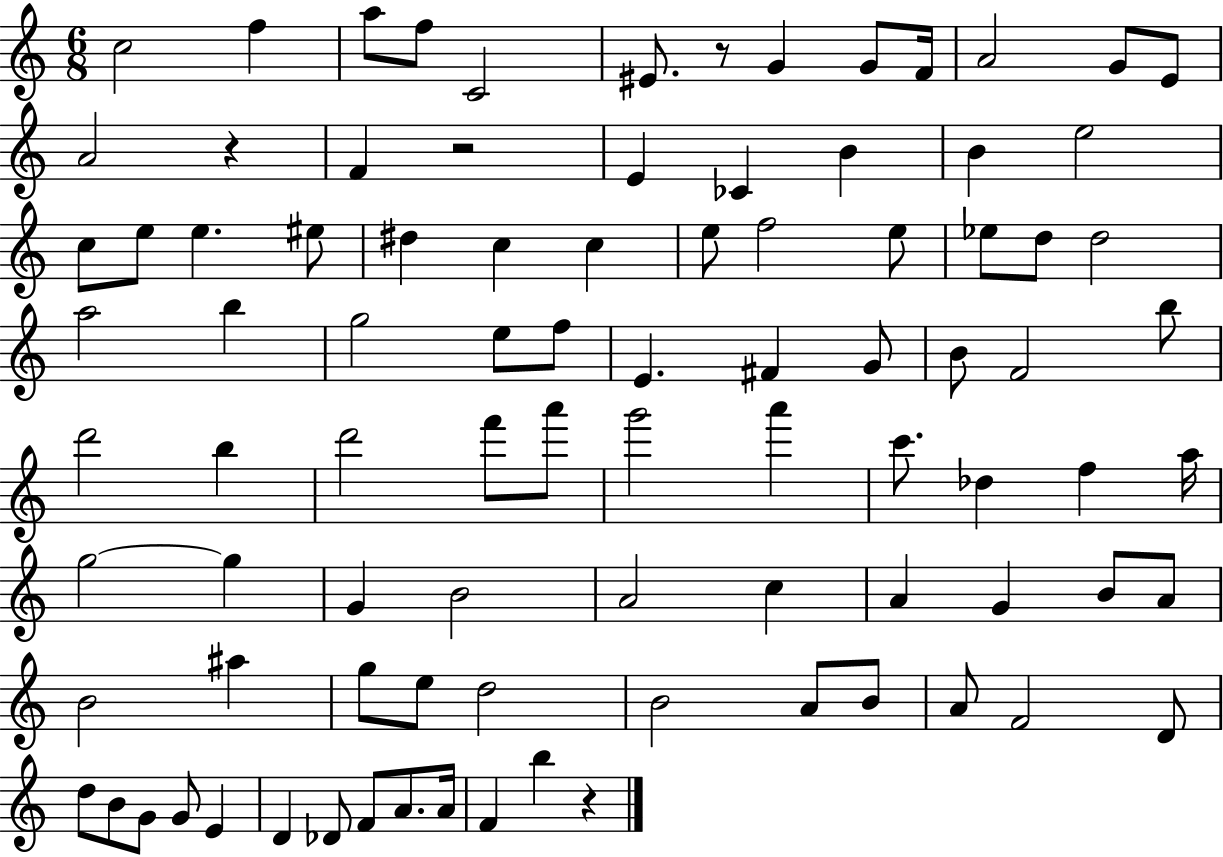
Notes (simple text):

C5/h F5/q A5/e F5/e C4/h E#4/e. R/e G4/q G4/e F4/s A4/h G4/e E4/e A4/h R/q F4/q R/h E4/q Cb4/q B4/q B4/q E5/h C5/e E5/e E5/q. E#5/e D#5/q C5/q C5/q E5/e F5/h E5/e Eb5/e D5/e D5/h A5/h B5/q G5/h E5/e F5/e E4/q. F#4/q G4/e B4/e F4/h B5/e D6/h B5/q D6/h F6/e A6/e G6/h A6/q C6/e. Db5/q F5/q A5/s G5/h G5/q G4/q B4/h A4/h C5/q A4/q G4/q B4/e A4/e B4/h A#5/q G5/e E5/e D5/h B4/h A4/e B4/e A4/e F4/h D4/e D5/e B4/e G4/e G4/e E4/q D4/q Db4/e F4/e A4/e. A4/s F4/q B5/q R/q